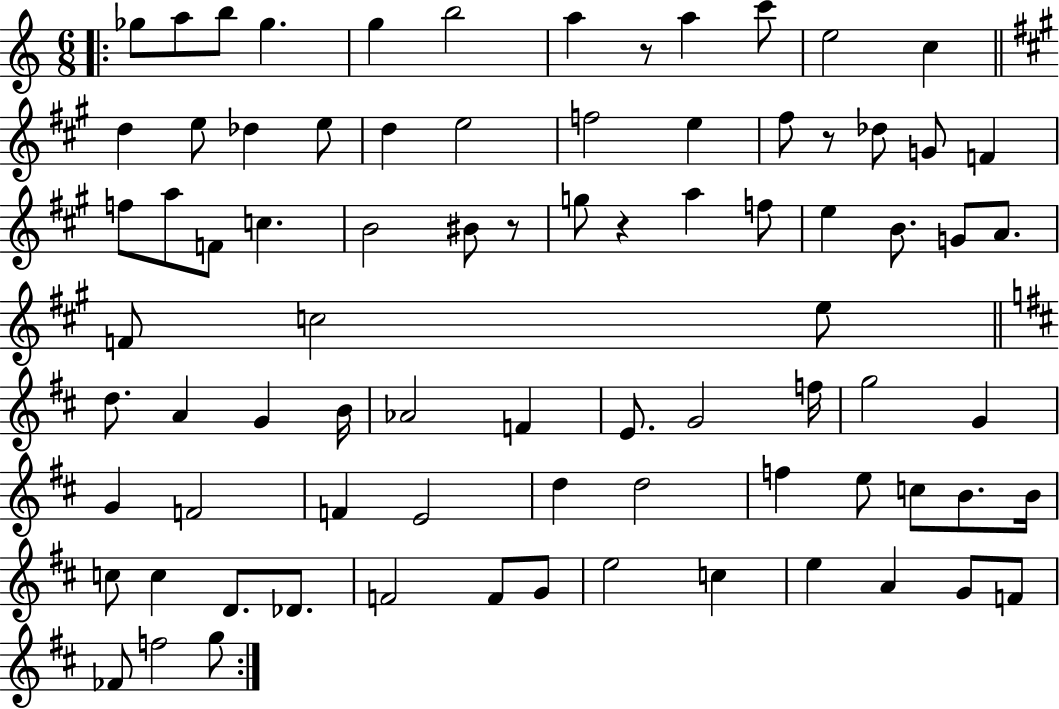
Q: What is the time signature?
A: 6/8